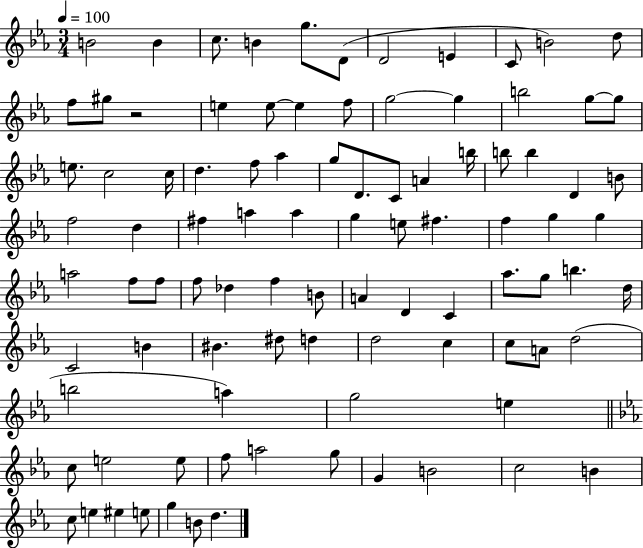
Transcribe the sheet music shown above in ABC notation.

X:1
T:
M:3/4
L:1/8
Q:1/4=100
K:Eb
=B4 =B2 | c3/2 =B2 g3/2 (D | D4 =E2 | C =B4) d |
f ^g z4 | =e2 =e- =e2 f | g4- g2 | =b4 g- g |
=e3/2 c4 c/2 | d3 f a2 | g D3/2 C =A2 =b/2 | =b =b2 D2 =B |
f4 d2 | ^f2 =a2 =a2 | g2 =e ^f3 | f2 g2 g2 |
=a4 f f | f _d2 f2 =B | =A2 D2 C2 | a3/2 g =b3 d/2 |
C4 =B2 | ^B3 ^d =d2 | d4 c2 | c =A (d4 |
=b4 =a2) | g4 =e2 ||
K:Cm
c =e4 =e | f =a4 g | G2 =B4 | c4 =B2 |
c =e2 ^e2 =e | g2 =B d3 |]